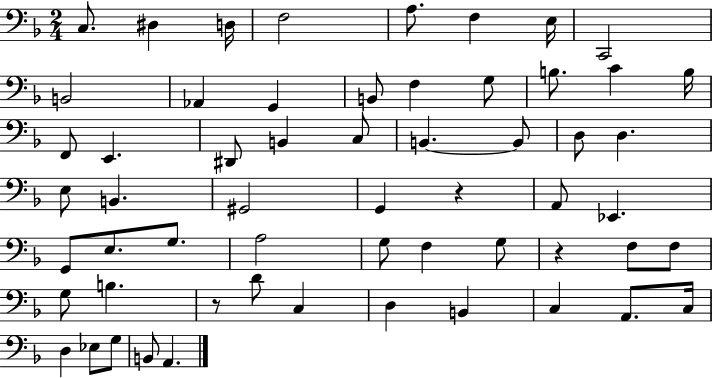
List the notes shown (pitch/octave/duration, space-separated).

C3/e. D#3/q D3/s F3/h A3/e. F3/q E3/s C2/h B2/h Ab2/q G2/q B2/e F3/q G3/e B3/e. C4/q B3/s F2/e E2/q. D#2/e B2/q C3/e B2/q. B2/e D3/e D3/q. E3/e B2/q. G#2/h G2/q R/q A2/e Eb2/q. G2/e E3/e. G3/e. A3/h G3/e F3/q G3/e R/q F3/e F3/e G3/e B3/q. R/e D4/e C3/q D3/q B2/q C3/q A2/e. C3/s D3/q Eb3/e G3/e B2/e A2/q.